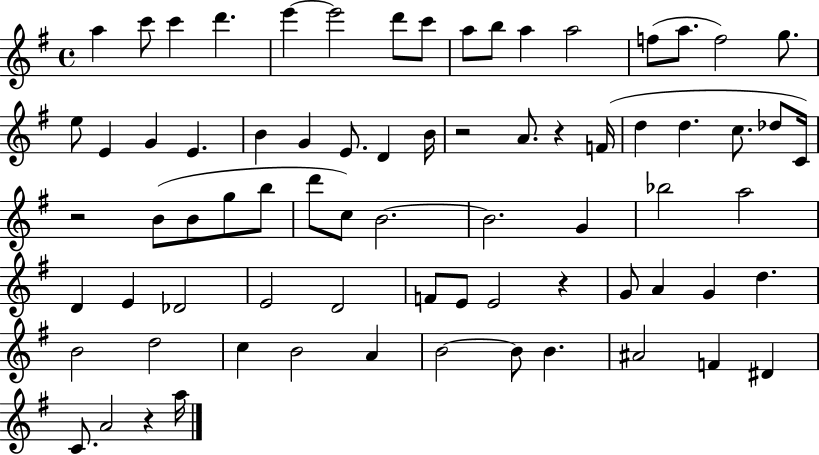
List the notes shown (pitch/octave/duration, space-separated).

A5/q C6/e C6/q D6/q. E6/q E6/h D6/e C6/e A5/e B5/e A5/q A5/h F5/e A5/e. F5/h G5/e. E5/e E4/q G4/q E4/q. B4/q G4/q E4/e. D4/q B4/s R/h A4/e. R/q F4/s D5/q D5/q. C5/e. Db5/e C4/s R/h B4/e B4/e G5/e B5/e D6/e C5/e B4/h. B4/h. G4/q Bb5/h A5/h D4/q E4/q Db4/h E4/h D4/h F4/e E4/e E4/h R/q G4/e A4/q G4/q D5/q. B4/h D5/h C5/q B4/h A4/q B4/h B4/e B4/q. A#4/h F4/q D#4/q C4/e. A4/h R/q A5/s